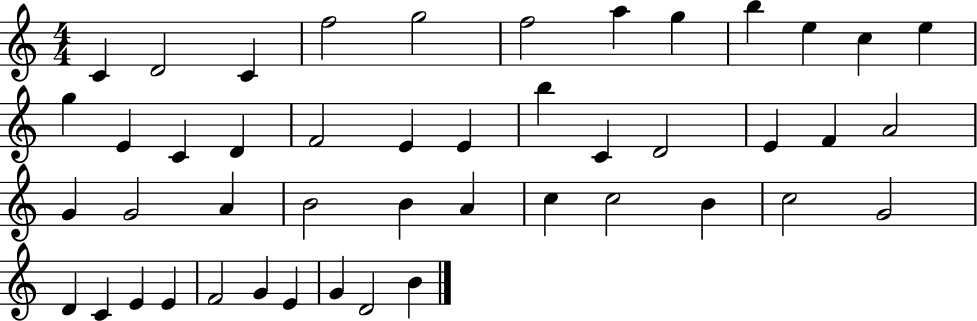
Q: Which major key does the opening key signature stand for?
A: C major